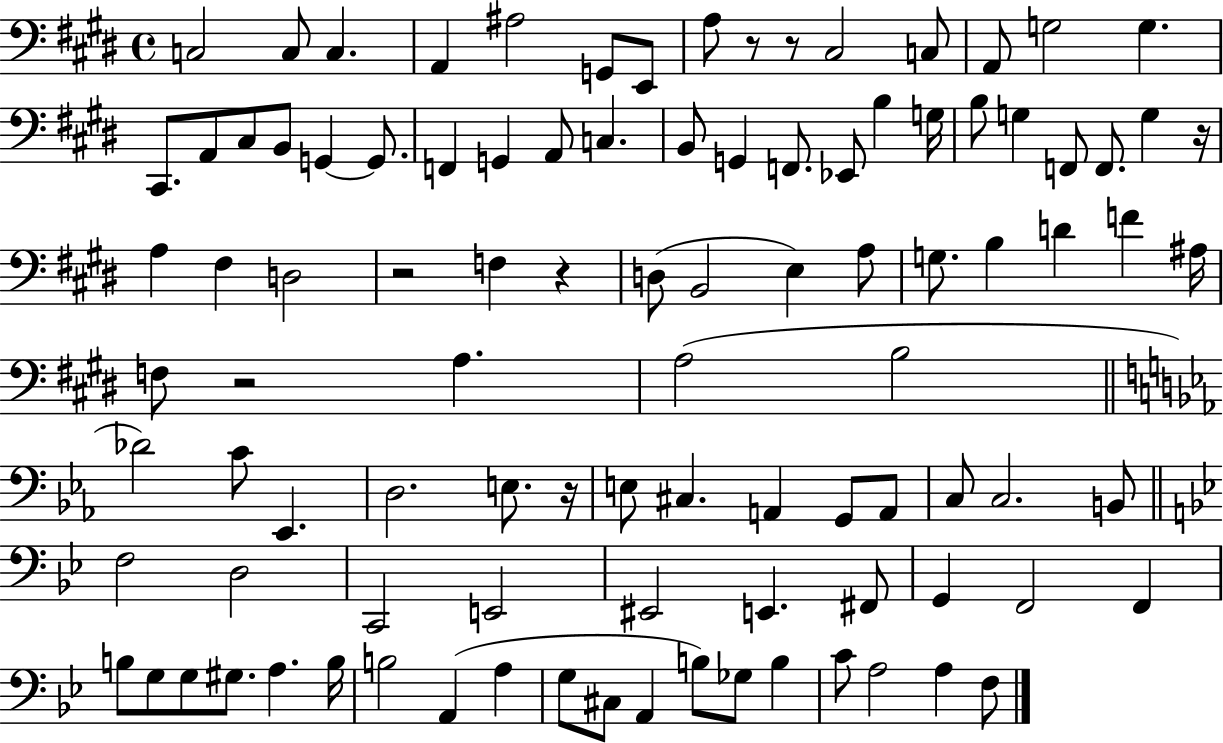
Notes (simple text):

C3/h C3/e C3/q. A2/q A#3/h G2/e E2/e A3/e R/e R/e C#3/h C3/e A2/e G3/h G3/q. C#2/e. A2/e C#3/e B2/e G2/q G2/e. F2/q G2/q A2/e C3/q. B2/e G2/q F2/e. Eb2/e B3/q G3/s B3/e G3/q F2/e F2/e. G3/q R/s A3/q F#3/q D3/h R/h F3/q R/q D3/e B2/h E3/q A3/e G3/e. B3/q D4/q F4/q A#3/s F3/e R/h A3/q. A3/h B3/h Db4/h C4/e Eb2/q. D3/h. E3/e. R/s E3/e C#3/q. A2/q G2/e A2/e C3/e C3/h. B2/e F3/h D3/h C2/h E2/h E#2/h E2/q. F#2/e G2/q F2/h F2/q B3/e G3/e G3/e G#3/e. A3/q. B3/s B3/h A2/q A3/q G3/e C#3/e A2/q B3/e Gb3/e B3/q C4/e A3/h A3/q F3/e